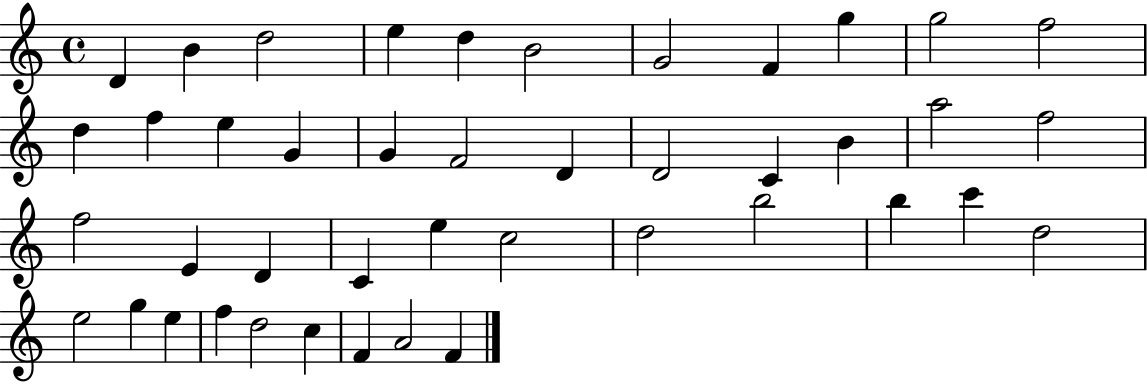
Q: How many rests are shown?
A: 0